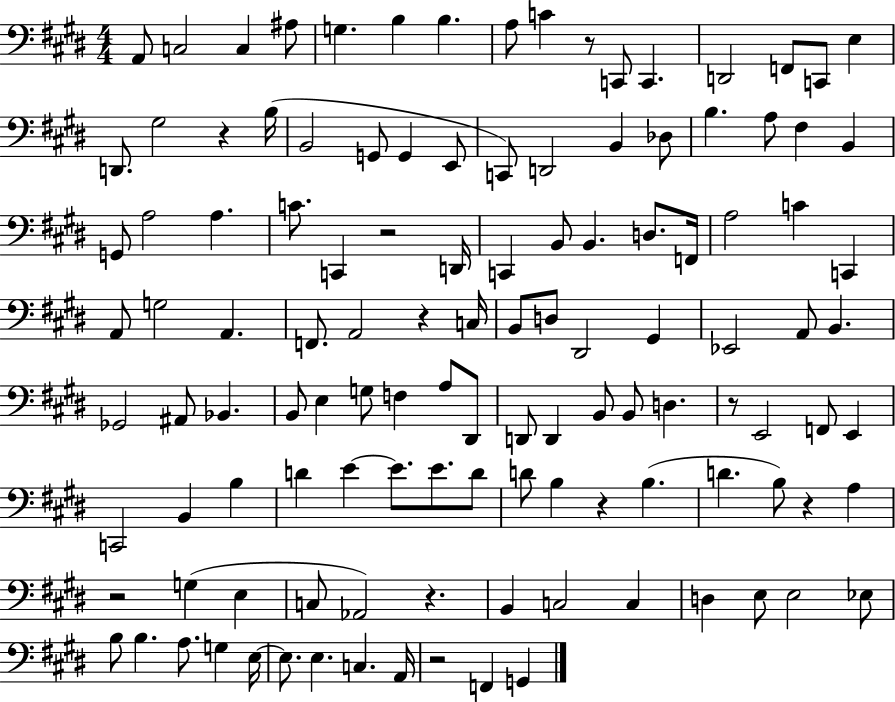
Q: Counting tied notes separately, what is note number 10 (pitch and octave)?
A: C2